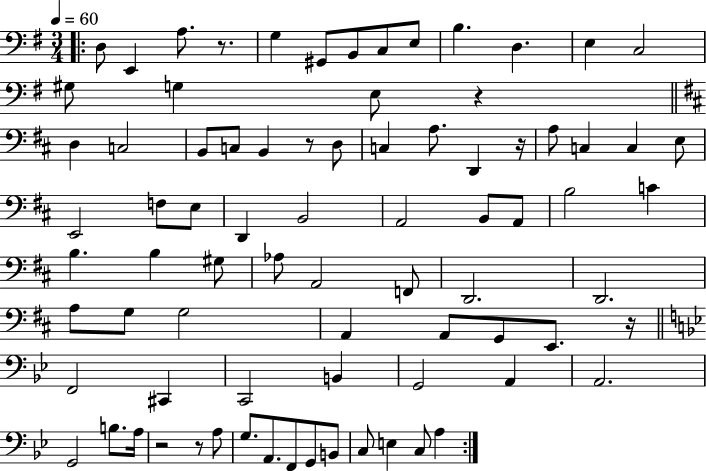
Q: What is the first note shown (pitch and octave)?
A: D3